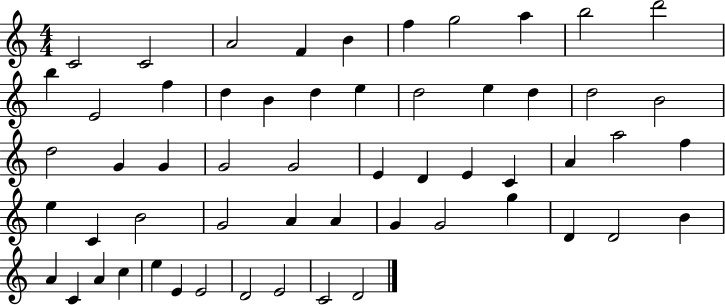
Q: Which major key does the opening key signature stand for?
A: C major